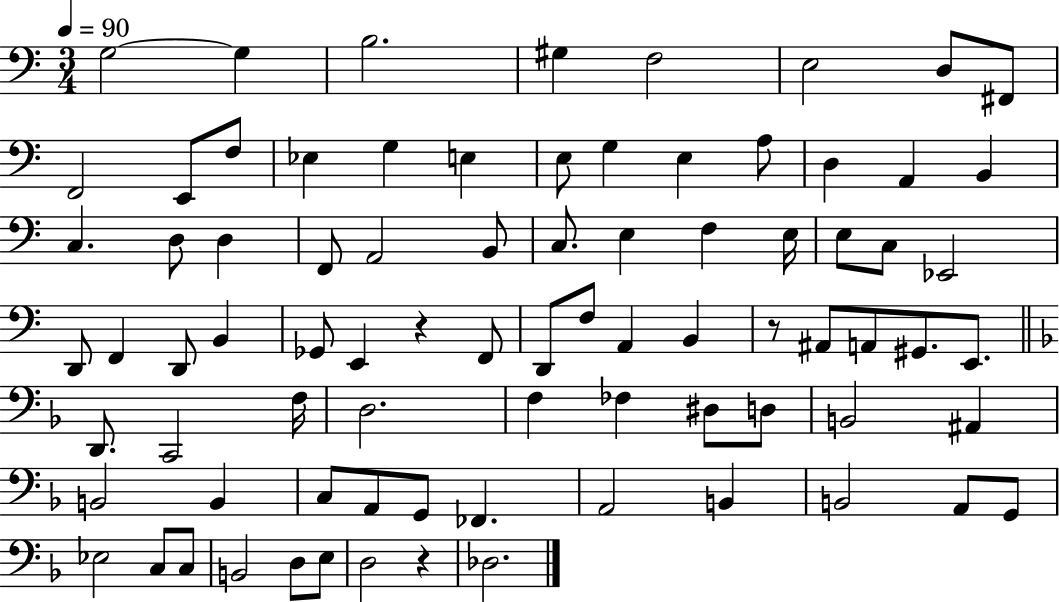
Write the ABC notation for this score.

X:1
T:
M:3/4
L:1/8
Q:1/4=90
K:C clef=bass
G,4- G,2 | B,6 | ^G,2 F,4 | E,4 D, ^F,, |
F,,4 E,, F, | _E,2 G,2 =E,2 | E, G,2 E,2 A, | D,2 A,,2 B,,2 |
C,3 D, D,2 | F,, A,,4 B,, | C,3/2 E,2 F,2 E,/2 | E, C, _E,,4 |
D,, F,,2 D,, B,,2 | _G,, E,,2 z2 F,, | D,, F, A,,2 B,,2 | z ^A,, =A,, ^G,,3/2 E,,3/2 ||
K:F clef=bass
D,,3/2 C,,4 F,/2 | D,6 | F,2 _F,2 ^D, =D, | =B,,4 ^A,,2 |
=B,,4 =B,,2 | C, A,, G,, _F,,3 | A,,4 =B,,2 | =B,,4 A,, G,, |
_E,4 C, C, | =B,,4 D, E, | D,4 z2 | _D,6 |]